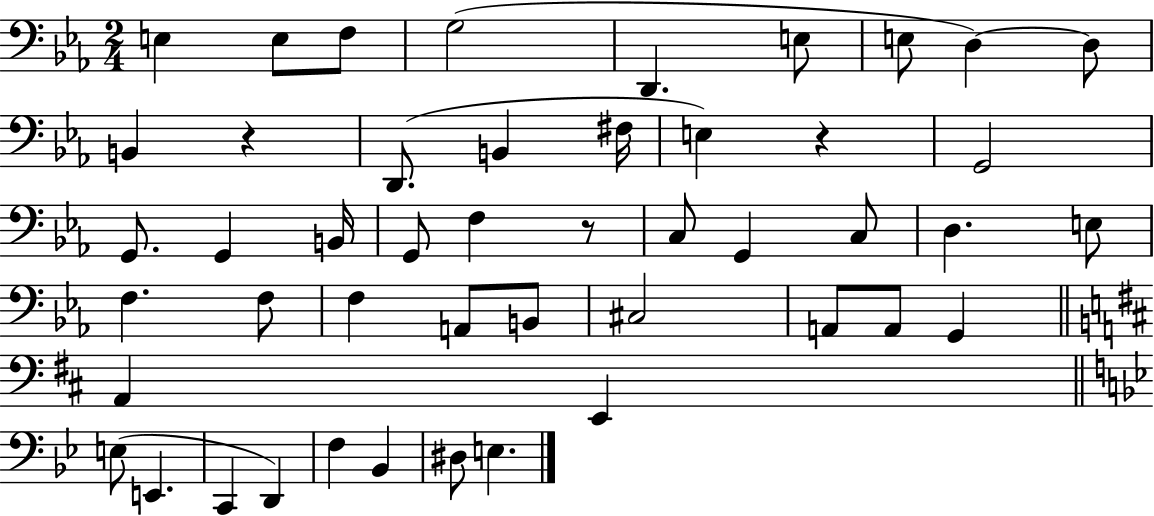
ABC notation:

X:1
T:
M:2/4
L:1/8
K:Eb clef=bass
=E,2 =E, F, | (G,4 | D,,3 =E, | =E, D,2-) D, |
=B,,2 z2 | (D,,3/2 =B,,2 ^F,/2 | =E,2) z2 | G,,4 |
G,,3/2 G,,2 =B,,/2 | G,, F,2 z | C, G,,2 C, | D,3 =E, |
F,3 F, | F,2 =A,, =B,, | ^C,4 | =A,, =A,, G,,2 ||
K:D clef=bass
A,,2 E,,2 ||
K:Bb clef=bass
(=E, =E,,3 | C,,2 D,,2) | F,2 B,,2 | ^D, =E,3 |]